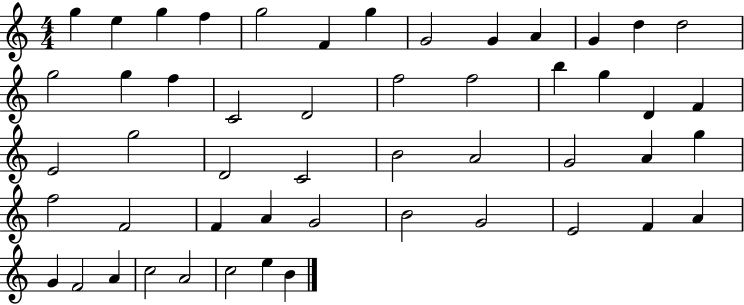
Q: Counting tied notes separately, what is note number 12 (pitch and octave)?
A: D5